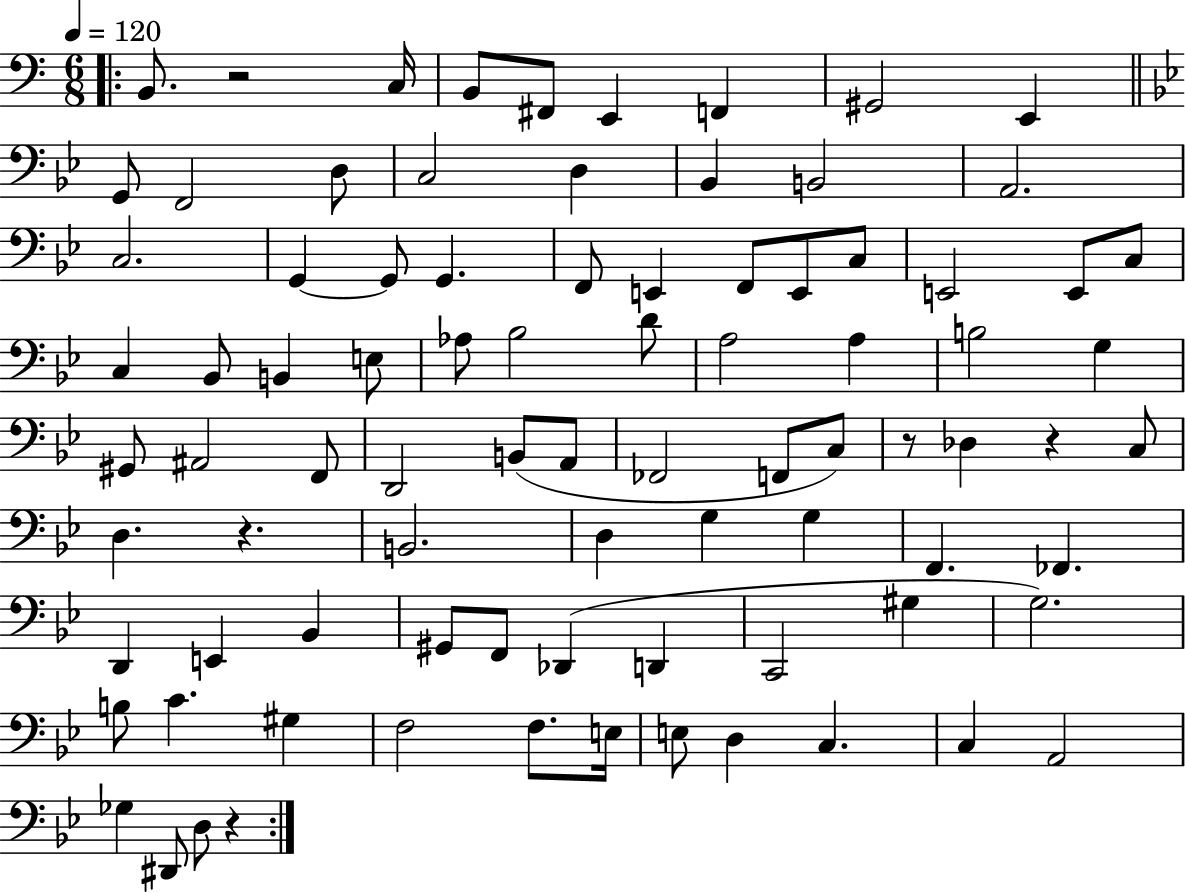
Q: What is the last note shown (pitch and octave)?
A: D3